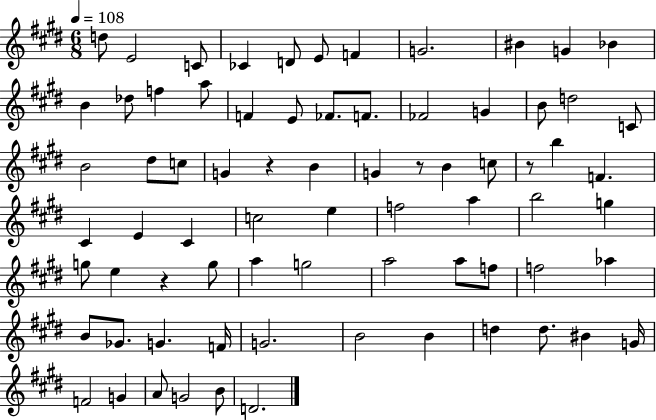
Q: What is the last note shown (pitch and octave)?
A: D4